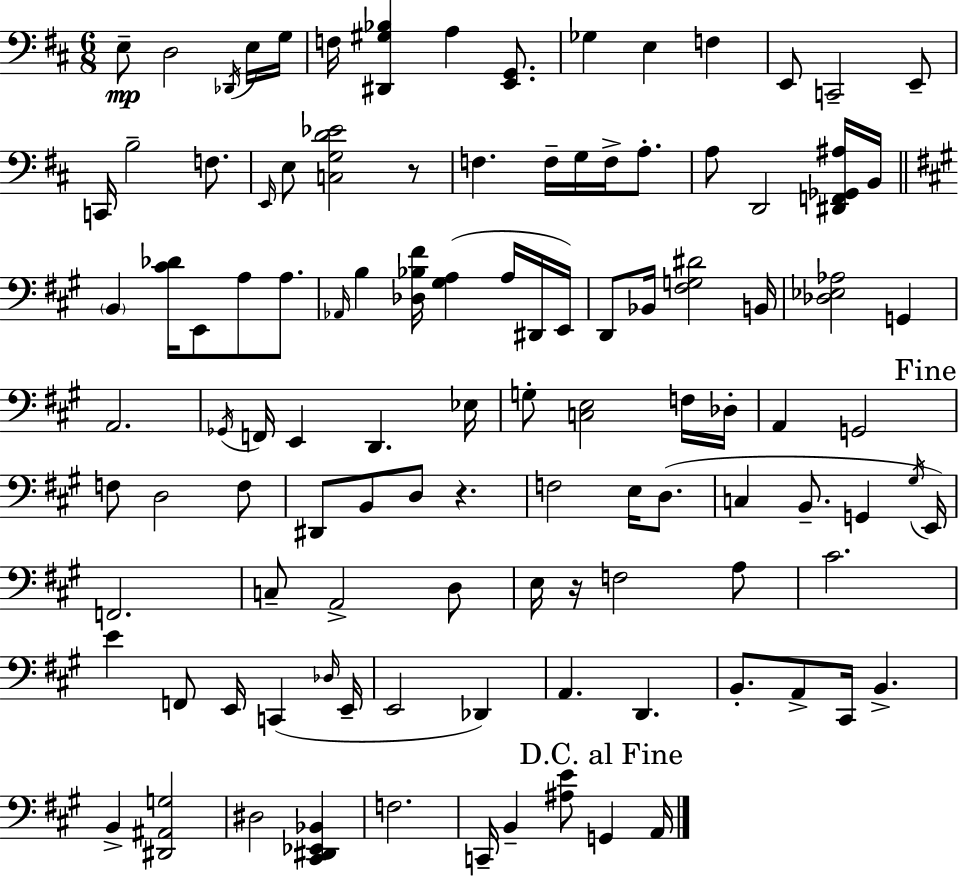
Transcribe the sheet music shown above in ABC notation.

X:1
T:
M:6/8
L:1/8
K:D clef=bass
!mp!!tenuto!E, D,4 {/_D,,/2} E,/2 G,/2 | =F,/2 [^D,,^G,_B,]2 A,2 [E,,=G,,]3/2 | _G,2 E,2 =F,2 | E,, !tenuto!=C,,4 !tenuto!E,, |
=C,,/2 !tenuto!B,4 =F,3/2 | {E,,/2} E, [=C,G,D_E]4 z | =F,3 !tenuto!=F,/2 G,/2 !accent!=F,/2 .A,3/2 | A, D,,4 [^D,,=F,,_G,,^A,]/2 B,,/2 ||
K:A clef=bass
B,,2 [C_D]/2 E,, A, A,3/2 | {_A,,/2} B,2 [_D,_B,F]/2 ([G,=A,]2 =A,/2 ^D,,/2 E,,/2) | D,, _B,,/2 [F,=G,^D]4 =B,,/2 | [_D,_E,_A,]4 =G,,2 |
A,,6 | {/_G,,/2} =F,,/2 E,,2 D,,3 _E,/2 | .=G, [=C,E,]4 =F,/2 ._D,/2 | A,,2 =G,,4 "^Fine"|
=F, D,4 =F, | ^D,, B,, =D, z3 | =F,4 E,/2 (D,3/2 | =C,2 !tenuto!B,,3/2 =G,,2 {/^G,/2} E,,/2) |
=F,,6 | !tenuto!=C, !accent!A,,4 D, | E,/2 z/2 =F,4 A, | C6 |
E2 =F,, E,,/2 (=C,,2 {_D,/2} !tenuto!E,,/2 | E,,4 _D,,2) | A,,3 D,,3 | .B,,3/2 !accent!A,, C,,/2 !accent!B,,3 |
!accent!B,,2 [^D,,^A,,=G,]4 | ^D,4 [C,,^D,,_E,,_B,,]2 | =F,6 | !tenuto!=C,,/2 !tenuto!B,,2 [^A,E] =G,,2 =A,,/2 "^D.C. al Fine"|]